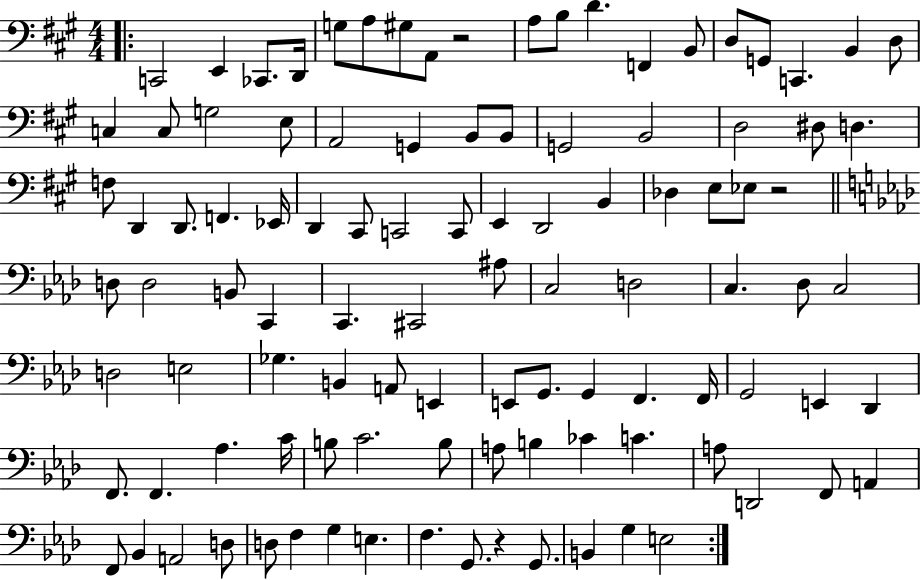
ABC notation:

X:1
T:
M:4/4
L:1/8
K:A clef=bass
|: =C,,4 E,,2 _C,,3/2 D,,/2 | =G, A, ^G, A,, z4 | A, B, D3 =F,,2 B,, | D, =G,, =C,,3 B,,2 D, |
=C,2 =C, =G,4 E, | A,,4 =G,,2 B,, B,, | =G,,4 B,,4 | D,4 ^D, =D,3 |
=F, D,,2 D,,3/2 =F,,3 _E,,/2 | D,,2 C,, =C,,4 =C,, | E,,2 D,,4 B,,2 | _D,2 E, _E, z4 ||
K:Ab clef=bass
=D, =D,4 =B,, C,,2 | C,,3 ^C,,4 ^A, | C,4 =D,4 | C,3 D, C,4 |
=D,4 =E,4 | _G,3 =B,,2 =A,, =E,,2 | =E,, G,,3/2 G,,2 F,,3 F,,/2 | G,,4 =E,,2 D,,2 |
F,,3/2 F,,3 A,3 C/2 | =B, C6 =B, | =A, =B,2 _C2 =C3 | =A, =D,,4 F,, =A,,2 |
F,, B,,2 =A,,4 =D, | =D, F,2 G,2 =E,3 | F,3 G,,3/2 z2 G,,3/2 | =B,,2 G,2 =E,4 :|